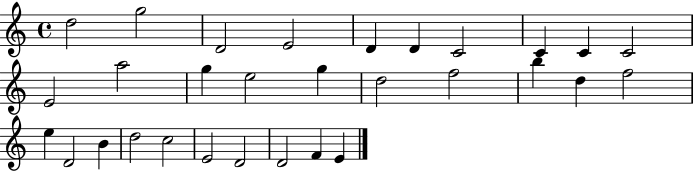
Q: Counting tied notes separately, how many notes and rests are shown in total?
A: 30